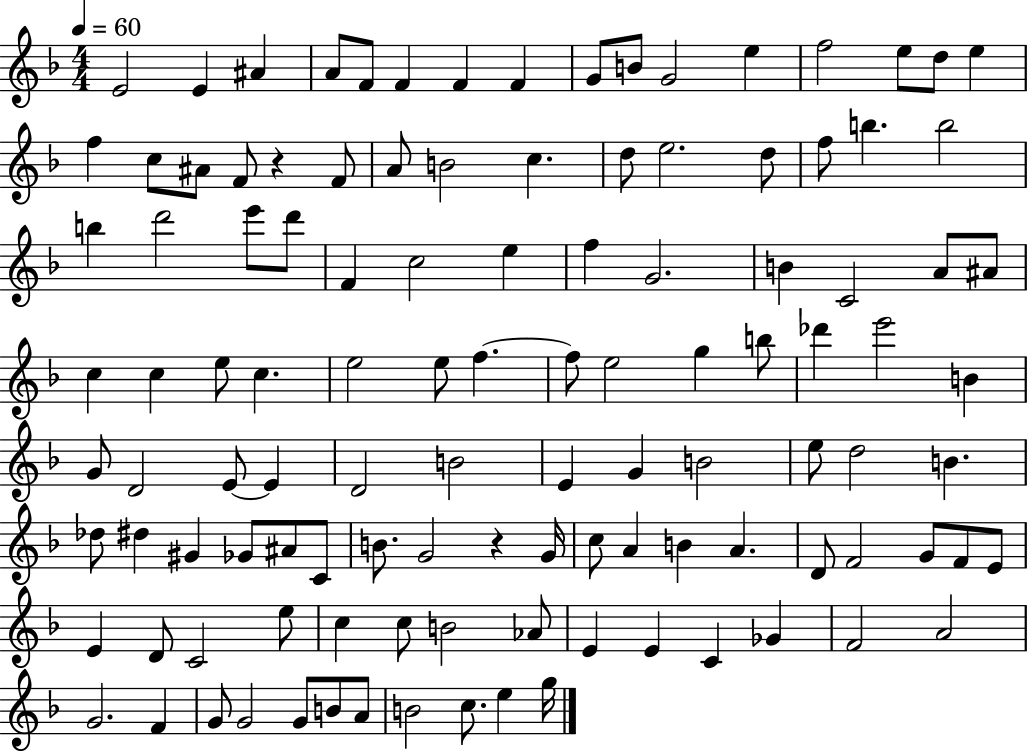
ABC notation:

X:1
T:
M:4/4
L:1/8
Q:1/4=60
K:F
E4 E2 ^A2 | A F F2 F2 F2 | G =B G4 e2 | f4 e d e2 |
f2 c ^A F z2 F | A =B4 c3 | d e6 d | f =b3 =b4 |
=b2 d'4 e' d' | F2 c4 e2 | f2 G6 | =B2 C4 A ^A |
c2 c2 e c3 | e4 e f3- | f e4 g2 =b | _d'2 e'4 =B2 |
G D4 E- E2 | D4 =B4 | E2 G2 =B4 | e d4 =B3 |
_d ^d2 ^G2 _G ^A C | =B3/2 G4 z2 G/2 | c A2 =B2 A3 | D F4 G F E |
E2 D C4 e | c2 c =B4 _A | E2 E2 C2 _G2 | F4 A4 |
G6 F2 | G G4 G =B A | =B4 c3/2 e2 g/2 |]